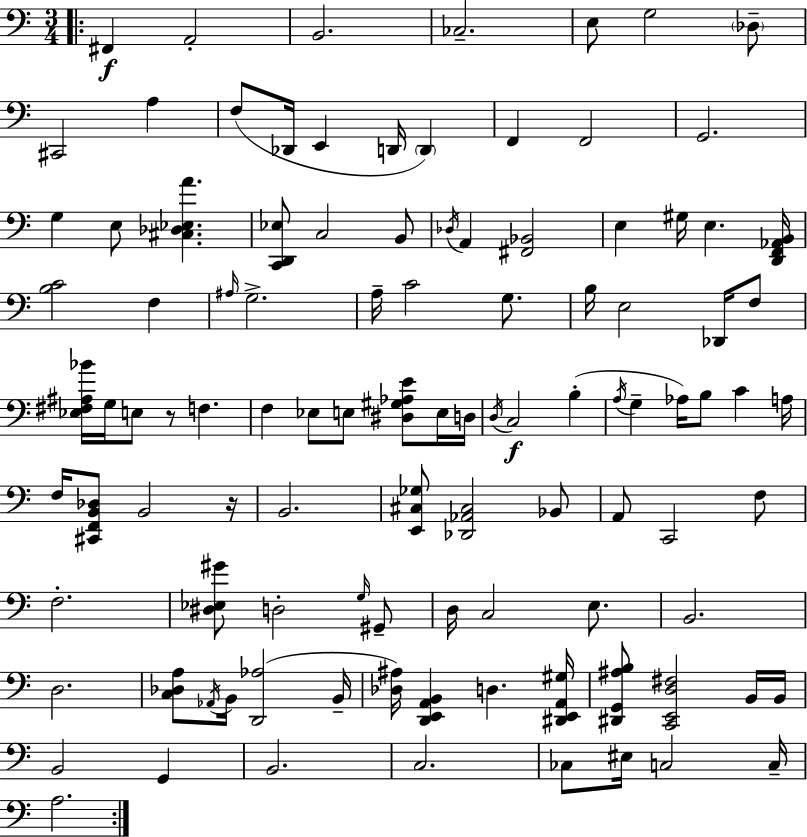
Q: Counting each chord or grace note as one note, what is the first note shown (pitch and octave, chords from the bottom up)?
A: F#2